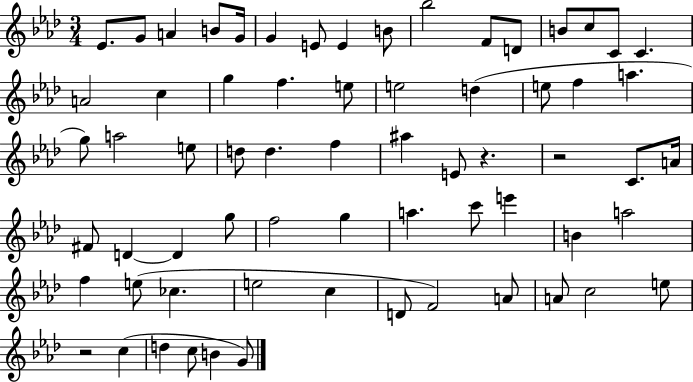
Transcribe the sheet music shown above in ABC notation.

X:1
T:
M:3/4
L:1/8
K:Ab
E3/2 G =A2 =B G/2 | G2 =E =E2 =B | b4 F =D | =B c C C3 |
=A4 c2 | g2 f3 =e | =e4 (=d2 | =e f2 =a3 |
g) =a4 =e | =d =d3 f2 | ^a2 =E z3 | z4 C3/2 =A/2 |
^F =D2- =D2 g | f4 g2 | =a3 c' =e'2 | =B2 =a4 |
f2 (=e _c3 | =e4 c2 | =D F4) =A | =A c4 =e |
z4 (c2 | =d2 c =B2 G) |]